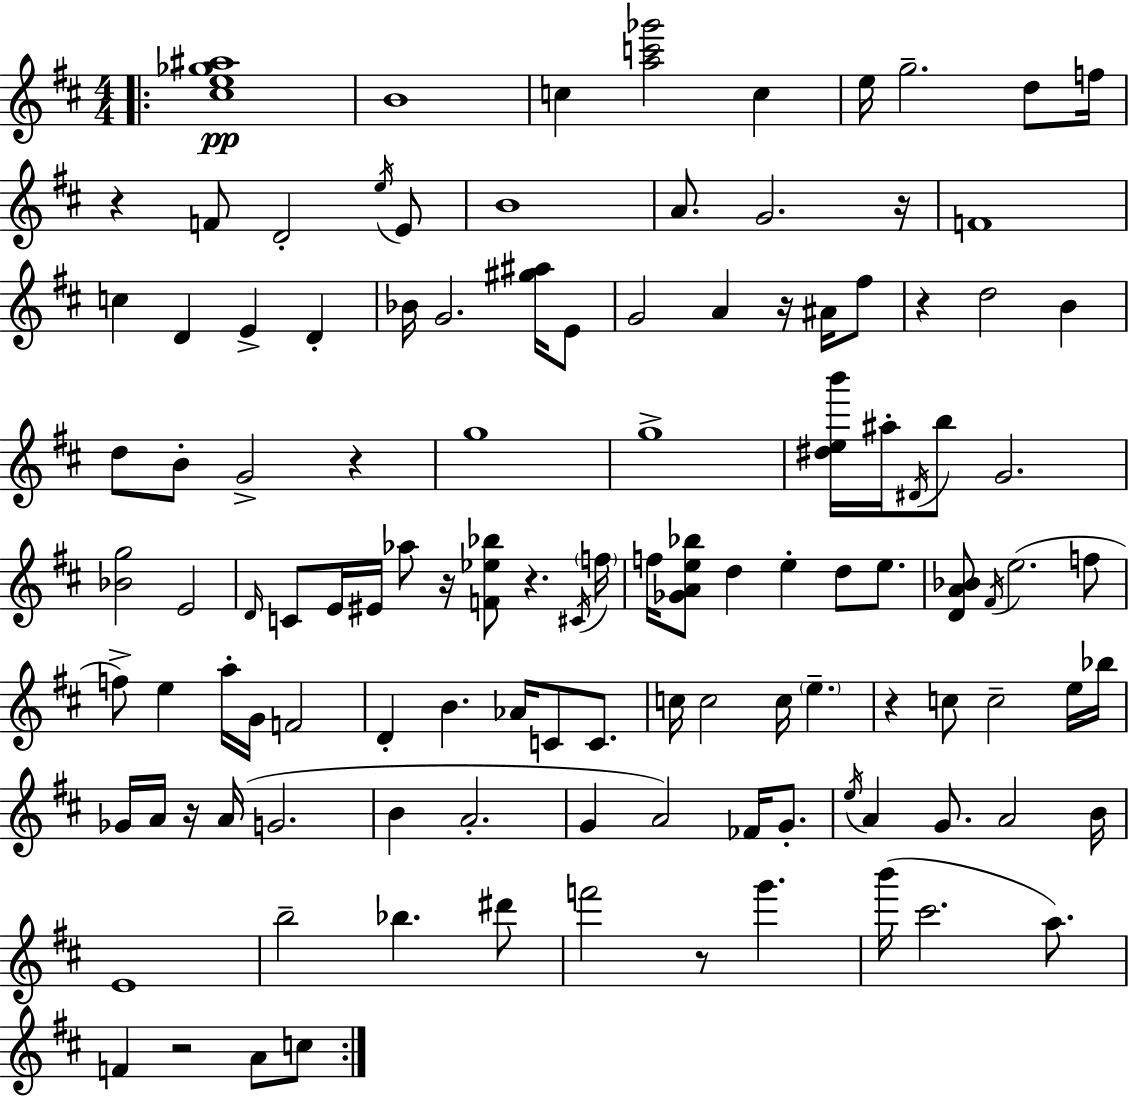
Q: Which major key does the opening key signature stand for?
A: D major